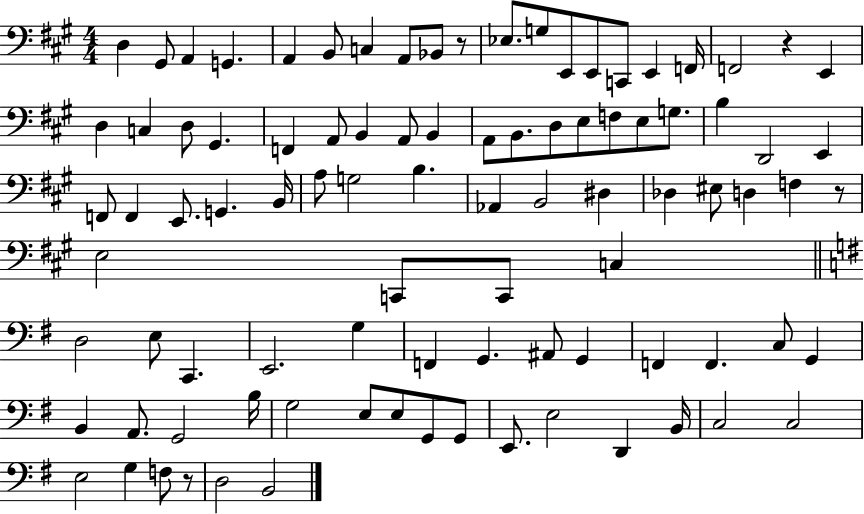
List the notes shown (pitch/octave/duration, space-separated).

D3/q G#2/e A2/q G2/q. A2/q B2/e C3/q A2/e Bb2/e R/e Eb3/e. G3/e E2/e E2/e C2/e E2/q F2/s F2/h R/q E2/q D3/q C3/q D3/e G#2/q. F2/q A2/e B2/q A2/e B2/q A2/e B2/e. D3/e E3/e F3/e E3/e G3/e. B3/q D2/h E2/q F2/e F2/q E2/e. G2/q. B2/s A3/e G3/h B3/q. Ab2/q B2/h D#3/q Db3/q E#3/e D3/q F3/q R/e E3/h C2/e C2/e C3/q D3/h E3/e C2/q. E2/h. G3/q F2/q G2/q. A#2/e G2/q F2/q F2/q. C3/e G2/q B2/q A2/e. G2/h B3/s G3/h E3/e E3/e G2/e G2/e E2/e. E3/h D2/q B2/s C3/h C3/h E3/h G3/q F3/e R/e D3/h B2/h